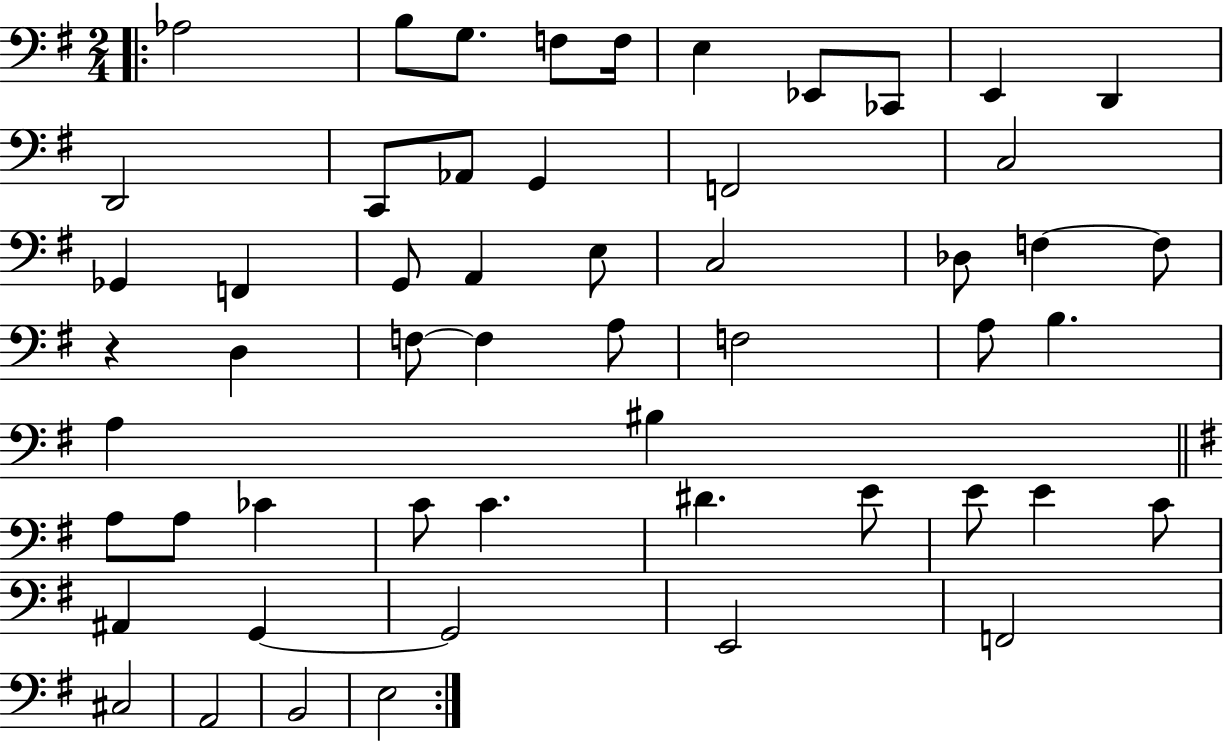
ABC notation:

X:1
T:
M:2/4
L:1/8
K:G clef=bass
|: _A,4 | B, G,3/2 =F, =F,/2 | E,2 _E,, _C,, | E,,2 D,,2 |
D,,4 | C,, _A,, G,,2 | =F,,4 | C,4 |
_G,,2 =F,,2 | G,, A,,2 E, | C,4 | _D, =F,2- =F, |
z2 D,2 | =F,- =F,2 A, | =F,4 | A, B,3 |
A,2 ^B,2 ||
K:Em clef=bass
A, A, _C2 | C C3 | ^D3 E | E E2 C |
^A,,2 G,,2- | G,,4 | E,,4 | =F,,4 |
^C,4 | A,,4 | B,,4 | E,4 :|